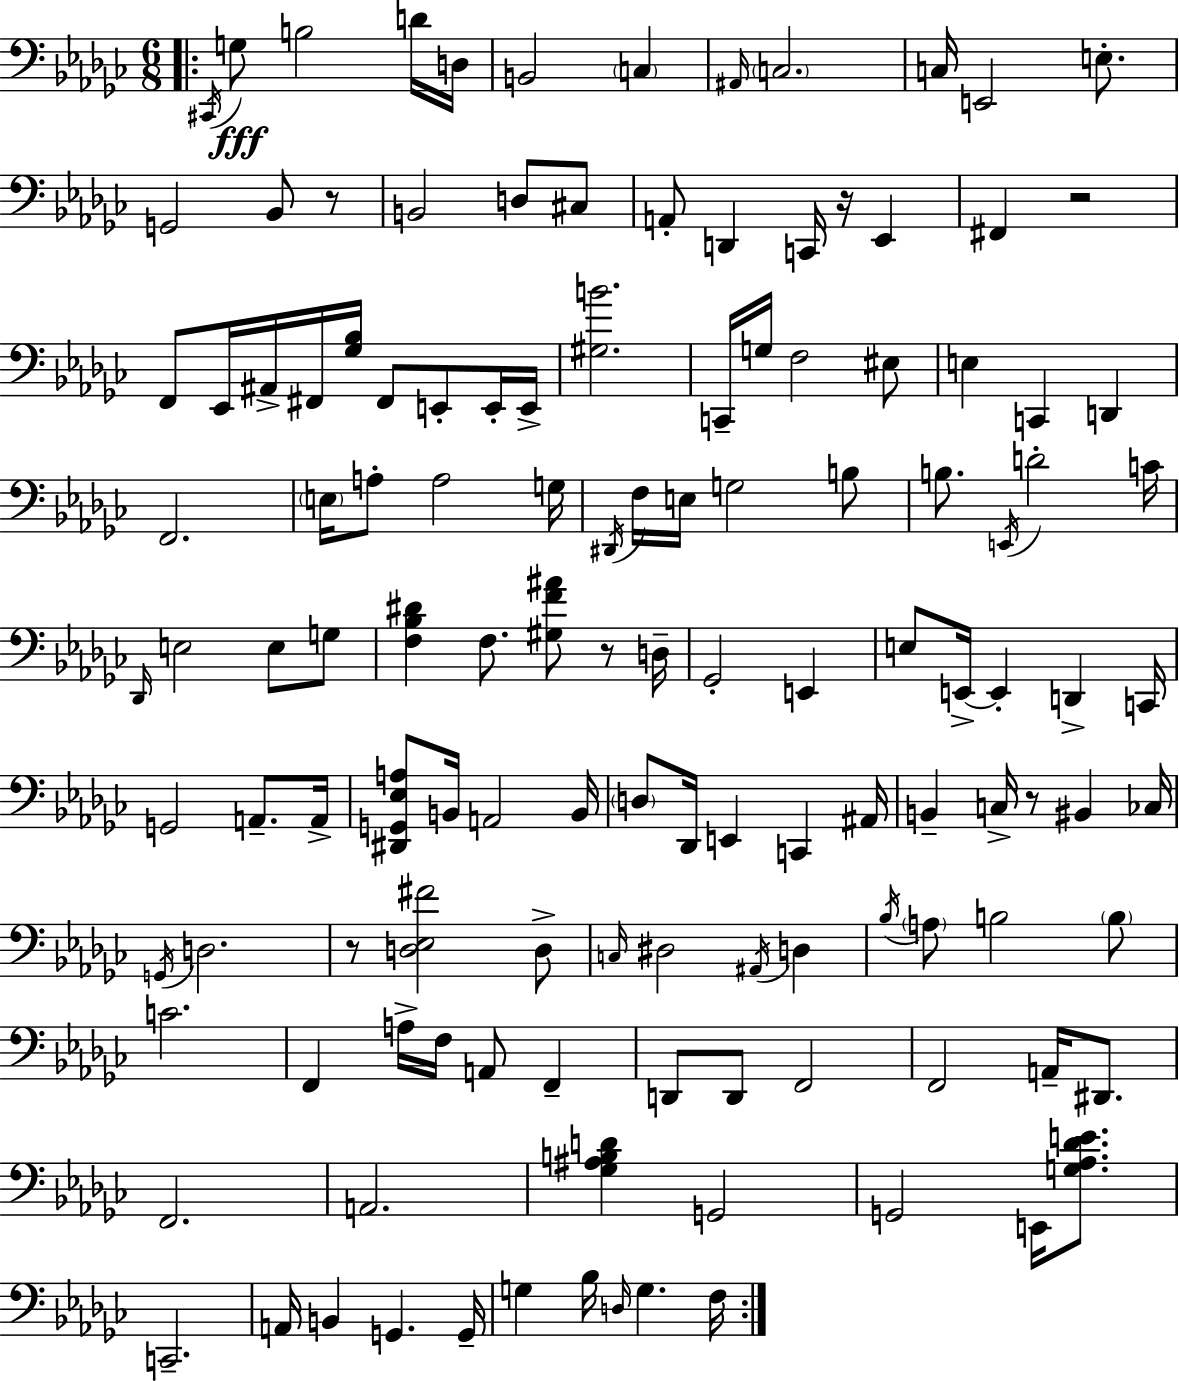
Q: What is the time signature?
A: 6/8